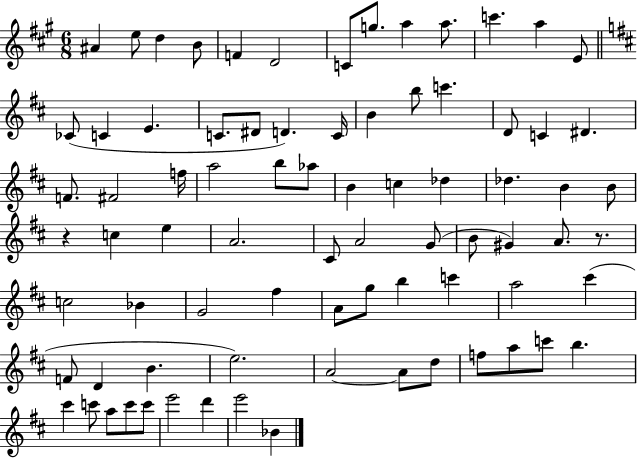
X:1
T:
M:6/8
L:1/8
K:A
^A2 e d2 B | =F2 D4 | =C =g3/2 a2 a3/2 | =c'3 a2 E ||
K:D
(_C =C2 E3 | =C3/2 ^D =D3) =C/2 | B2 b =c'3 | D =C2 ^D3 |
=F3/2 ^F4 =f/2 | a4 b _a | B2 =c2 _d2 | _d3 B2 B |
z2 =c2 e2 | A6 | C A4 (G | B ^G2) A3/2 z3/2 |
=c4 _B2 | G4 f2 | A g b2 =c'2 | a4 (c'2 |
=F D2 B3 | e6) | A4- A d | =f a =c' b3 |
c'2 =c' a =c' =c' | e'4 d'2 | e'4 _B2 |]